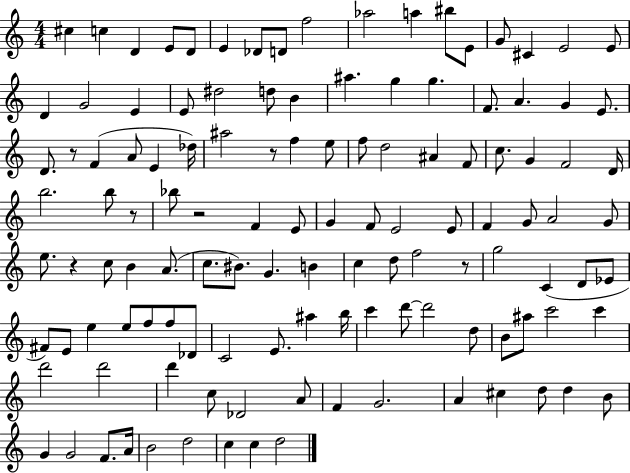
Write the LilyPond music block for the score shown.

{
  \clef treble
  \numericTimeSignature
  \time 4/4
  \key c \major
  cis''4 c''4 d'4 e'8 d'8 | e'4 des'8 d'8 f''2 | aes''2 a''4 bis''8 e'8 | g'8 cis'4 e'2 e'8 | \break d'4 g'2 e'4 | e'8 dis''2 d''8 b'4 | ais''4. g''4 g''4. | f'8. a'4. g'4 e'8. | \break d'8. r8 f'4( a'8 e'4 des''16) | ais''2 r8 f''4 e''8 | f''8 d''2 ais'4 f'8 | c''8. g'4 f'2 d'16 | \break b''2. b''8 r8 | bes''8 r2 f'4 e'8 | g'4 f'8 e'2 e'8 | f'4 g'8 a'2 g'8 | \break e''8. r4 c''8 b'4 a'8.( | c''8. bis'8.) g'4. b'4 | c''4 d''8 f''2 r8 | g''2 c'4( d'8 ees'8 | \break fis'8) e'8 e''4 e''8 f''8 f''8 des'8 | c'2 e'8. ais''4 b''16 | c'''4 d'''8~ d'''2 d''8 | b'8 ais''8 c'''2 c'''4 | \break d'''2 d'''2 | d'''4 c''8 des'2 a'8 | f'4 g'2. | a'4 cis''4 d''8 d''4 b'8 | \break g'4 g'2 f'8. a'16 | b'2 d''2 | c''4 c''4 d''2 | \bar "|."
}